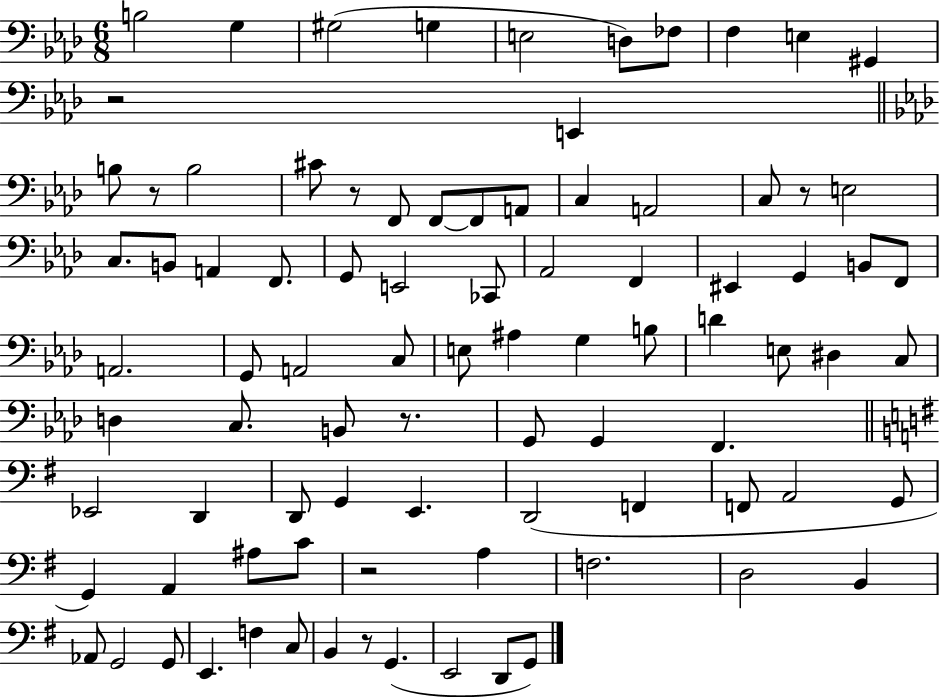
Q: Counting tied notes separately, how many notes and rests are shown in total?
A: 89